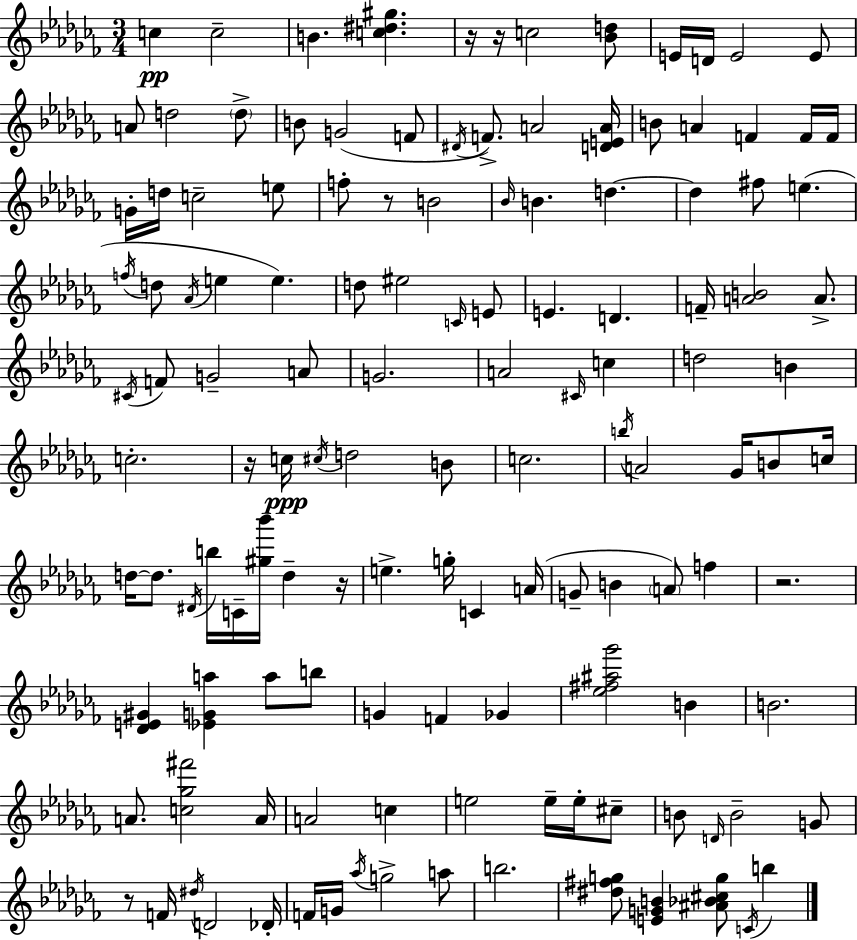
{
  \clef treble
  \numericTimeSignature
  \time 3/4
  \key aes \minor
  c''4\pp c''2-- | b'4. <c'' dis'' gis''>4. | r16 r16 c''2 <bes' d''>8 | e'16 d'16 e'2 e'8 | \break a'8 d''2 \parenthesize d''8-> | b'8 g'2( f'8 | \acciaccatura { dis'16 } f'8.->) a'2 <d' e' a'>16 | b'8 a'4 f'4 f'16 f'16 | \break g'16-. d''16 c''2-- e''8 | f''8-. r8 b'2 | \grace { bes'16 } b'4. d''4.~ | d''4 fis''8 e''4.( | \break \acciaccatura { f''16 } d''8 \acciaccatura { aes'16 } e''4 e''4.) | d''8 eis''2 \grace { c'16 } e'8 | e'4. d'4. | f'16-- <a' b'>2 a'8.-> | \break \acciaccatura { cis'16 } f'8 g'2-- a'8 | g'2. | a'2 \grace { cis'16 } c''4 | d''2 b'4 | \break c''2.-. | r16 c''16\ppp \acciaccatura { cis''16 } d''2 b'8 | c''2. | \acciaccatura { b''16 } a'2 ges'16 b'8 c''16 | \break d''16~ d''8. \acciaccatura { dis'16 } b''16 c'16-- <gis'' bes'''>16 d''4-- r16 | e''4.-> g''16-. c'4 a'16( | g'8-- b'4 \parenthesize a'8) f''4 | r2. | \break <des' e' gis'>4 <ees' g' a''>4 a''8 b''8 | g'4 f'4 ges'4 | <ees'' fis'' ais'' ges'''>2 b'4 | b'2. | \break a'8. <c'' ges'' fis'''>2 a'16 | a'2 c''4 | e''2 e''16-- e''16-. cis''8-- | b'8 \grace { d'16 } b'2-- g'8 | \break r8 f'16 \acciaccatura { dis''16 } d'2 des'16-. | f'16 g'16 \acciaccatura { aes''16 } g''2-> a''8 | b''2. | <dis'' fis'' g''>8 <e' g' b'>4 <ais' bes' cis'' g''>8 \acciaccatura { c'16 } b''4 | \break \bar "|."
}